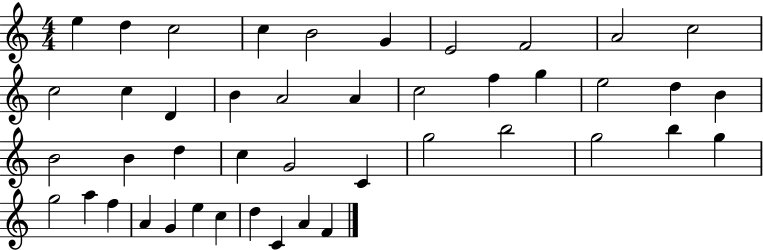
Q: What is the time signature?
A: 4/4